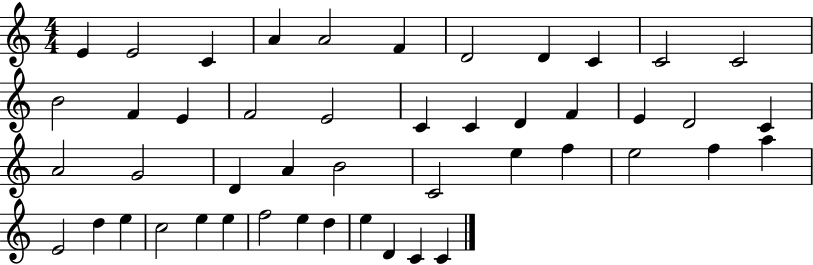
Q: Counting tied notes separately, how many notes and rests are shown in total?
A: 47